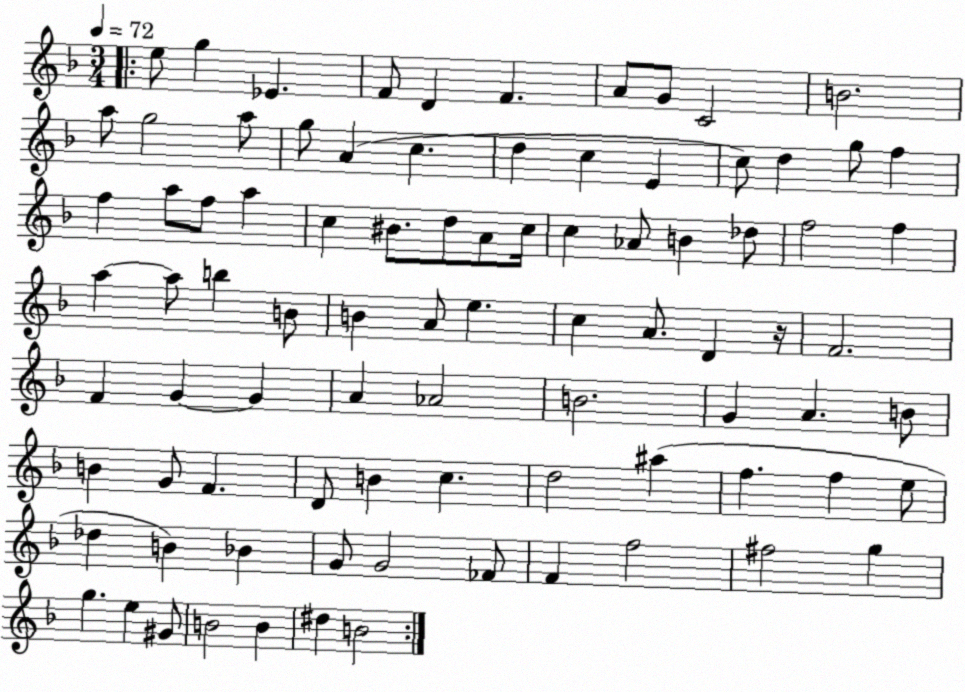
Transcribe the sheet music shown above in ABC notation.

X:1
T:
M:3/4
L:1/8
Q:1/4=72
K:F
|: e g2 _E3 | F D2 F3 | A G C4 | =B6 |
a g4 a | g (A2 c3 | d2 c2 E2 | c) d2 g f2 |
f2 a f a2 | c2 ^B3/2 d A c/2 | c2 _A =B2 _d | f4 f2 |
a2- a =b2 =B | =B2 A e3 | c2 A3/2 D2 z/2 | F6 |
F2 G2- G2 | A2 _A4 | =B6 | G2 A3 =B |
=B2 G F3 | D =B2 c3 | d4 (^a2 | f3 f2 e |
_d2 =B2) _B2 | G G4 _F | F2 f4 | ^f4 g2 |
g3 e2 ^G | =B4 =B2 | ^d2 =B4 :|